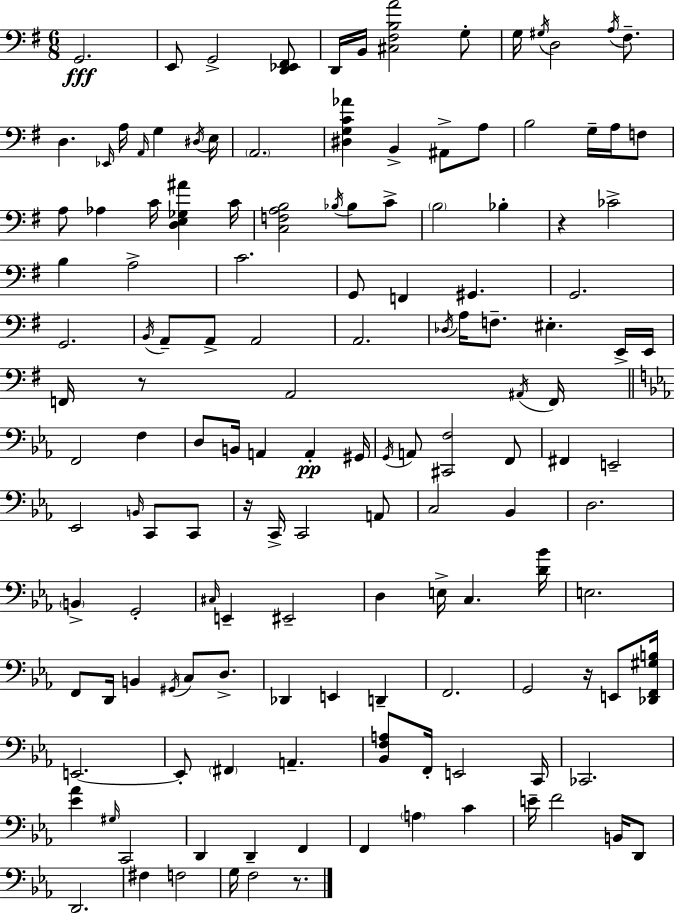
X:1
T:
M:6/8
L:1/8
K:G clef=bass
!fff!G,,6 | E,, !accent!G,,4 [D,,_E,,F,,] | D,,/2 B,,/2 [^C,F,B,A]4 .G, | G,/2 {/^G,/2} D,4 {/A,/2} !tenuto!F,3/2 |
D,3 {_E,,/2} A,/2 {A,,/2} G,2 {/^D,/2} =E,/2 | A,,6 | [^D,G,C_A]2 !accent!B,,2 !accent!^A,, =A, | B,4 !tenuto!G,/2 A,/2 =F, |
A, _A,2 C/2 [D,E,_G,^A]2 C/2 | [C,=F,A,B,]4 {/_B,/2} _B, !accent!C | B,4 ._B,2 | z2 !accent!_C4 |
B,2 !accent!A,4 | C6 | G,, =F,,2 ^G,,3 | G,,6 |
G,,6 | {/B,,/2} !tenuto!A,, !accent!A,, A,,4 | A,,6 | {/_D,/2} A,/2 !tenuto!=F,3/2 .^E,3 !accent!=E,,/2 =E,,/2 |
=F,,/2 z A,,4 {/^A,,/2} =F,,/2 ||
K:Cm clef=bass
F,,4 F,2 | D, =B,,/2 =A,,2 !pp!.=A,,2 ^G,,/2 | {/G,,/2} =A,, [^C,,F,]4 F,, | ^F,,2 !tenuto!=E,,4 |
E,,4 {=B,,/2} C,, C,, | z/2 !accent!C,,/2 C,,4 =A,, | C,4 B,,2 | D,6 |
!accent!=B,,2 .G,,4 | {^C,/2} !tenuto!=E,,2 !tenuto!^E,,4 | D,2 !accent!=E,/2 C,3 [DB]/2 | =E,6 |
F,, D,,/2 =B,,2 {/^G,,/2} C, !accent!D,3/2 | _D,,2 =E,,2 !tenuto!=D,,2 | F,,6 | G,,4 z/2 =E,, [_D,,F,,^G,=B,]/2 |
=E,,6- | .=E,, ^F,,2 !tenuto!=A,,3 | [B,,F,=A,] .F,,/2 =E,,4 C,,/2 | _C,,6 |
[EA]2 {^G,/2} C,,4 | D,,2 !tenuto!D,,2 F,,2 | F,,2 =A,2 C2 | !tenuto!=E/2 F4 =B,,/2 D,, |
D,,6 | ^F,2 =F,4 | G,/2 F,4 z3/2 |]